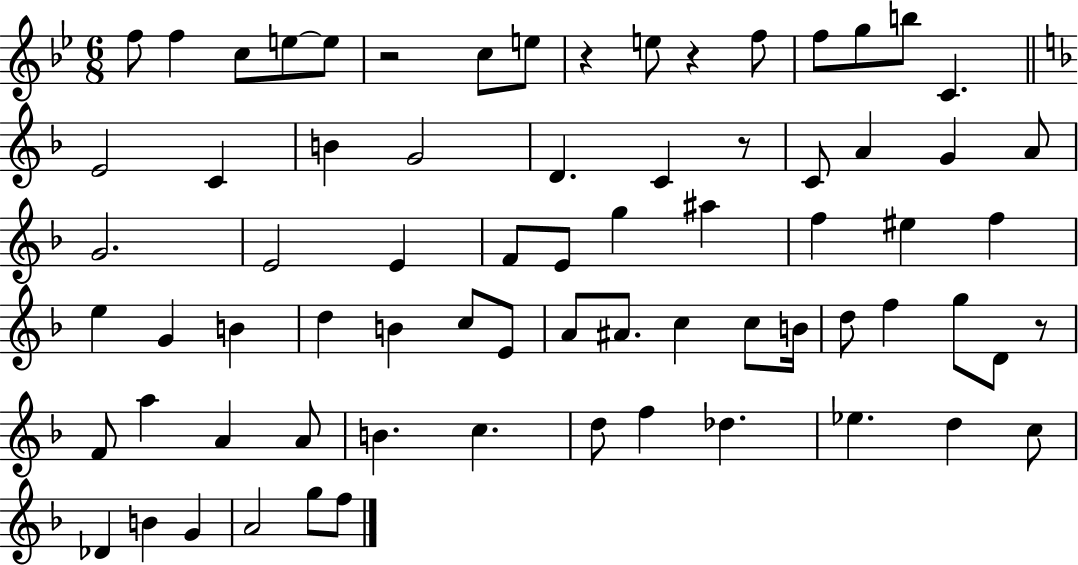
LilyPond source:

{
  \clef treble
  \numericTimeSignature
  \time 6/8
  \key bes \major
  f''8 f''4 c''8 e''8~ e''8 | r2 c''8 e''8 | r4 e''8 r4 f''8 | f''8 g''8 b''8 c'4. | \break \bar "||" \break \key f \major e'2 c'4 | b'4 g'2 | d'4. c'4 r8 | c'8 a'4 g'4 a'8 | \break g'2. | e'2 e'4 | f'8 e'8 g''4 ais''4 | f''4 eis''4 f''4 | \break e''4 g'4 b'4 | d''4 b'4 c''8 e'8 | a'8 ais'8. c''4 c''8 b'16 | d''8 f''4 g''8 d'8 r8 | \break f'8 a''4 a'4 a'8 | b'4. c''4. | d''8 f''4 des''4. | ees''4. d''4 c''8 | \break des'4 b'4 g'4 | a'2 g''8 f''8 | \bar "|."
}